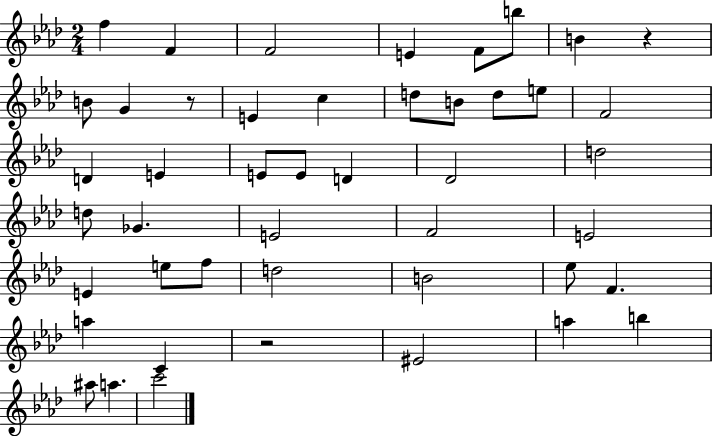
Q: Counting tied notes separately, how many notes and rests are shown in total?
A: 46